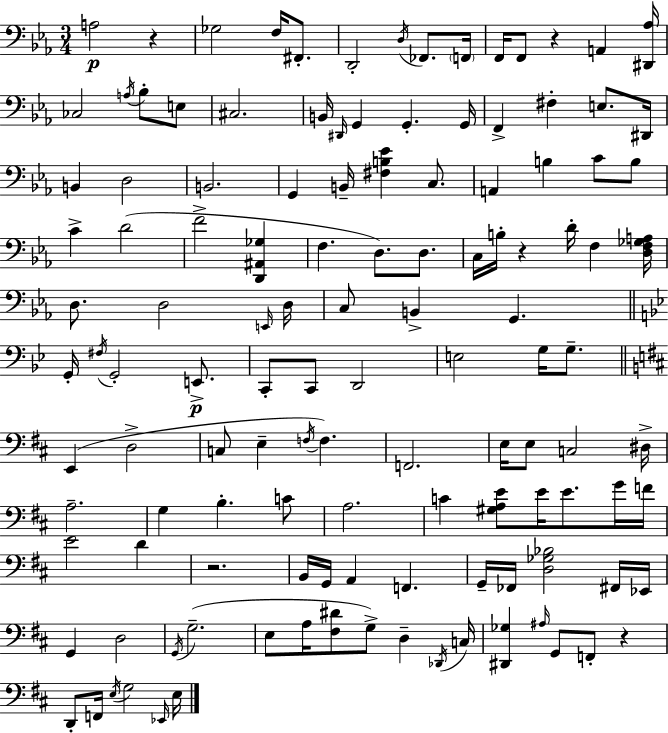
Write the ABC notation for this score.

X:1
T:
M:3/4
L:1/8
K:Cm clef=bass
!p!=A,4 z2 | _G,4 F,/2 .^F,,3/2 | .D,,4 {/D,/2} _F,,3/2 =F,,/2 | F,,/2 F,, z2 =A,,2 [^D,,_A,]/2 |
_C,4 {/=A,/2} .B, =E, | ^C,6 | =B,,/2 {^D,,/2} G,,2 .G,,3 G,,/2 | !accent!F,,2 .^F,2 =E,3/2 ^D,,/2 |
=B,,2 D,4 | =B,,6 | G,,2 !tenuto!=B,,/2 [^F,=B,E]2 C,3/2 | =A,,2 =B,2 C =B, |
!accent!C2 (D4 | !accent!F4 [D,,^A,,_G,]2 | F,3 D,3/2) D,3/2 | C,/2 .=B,/2 z2 .D/2 F,2 [D,F,_G,=A,]/2 |
D,3/2 D,4 {=E,,/2} D,/2 | C, !accent!=B,,2 G,,3 ||
K:Bb clef=bass
.G,,/2 {/^F,/2} .G,,4 !p!!accent!=E,,3/2 | .C,, C,, D,,4 | =E,4 G,/2 !tenuto!G,3/2 ||
K:D clef=bass
(E,,2 !accent!D,4 | =C, !tenuto!E,2 {/=F,/2} =F,3) | =F,,6 | E,/2 E, =C,4 !accent!^D,/2 |
!tenuto!A,6 | G,2 .B,3 =C | A,6 | =C2 [^G,A,E] E/2 E3/2 =G/2 =F/2 |
E4 D2 | z6 | B,,/2 G,,/2 A,,2 =F,,3 | !tenuto!G,,/2 _F,,/2 [D,_G,_B,]4 ^F,,/2 _E,,/2 |
G,,2 D,4 | {/G,,/2} (!tenuto!G,6 | E, A,/2 [F,^D] !accent!G,) !tenuto!=D,2 {/_D,,/2} =C,/2 | [^D,,_G,]2 {^A,/2} =G,, .=F,, z2 |
.D,, =F,,/2 {/E,/2} G,4 {_E,,/2} =E,/2 |]